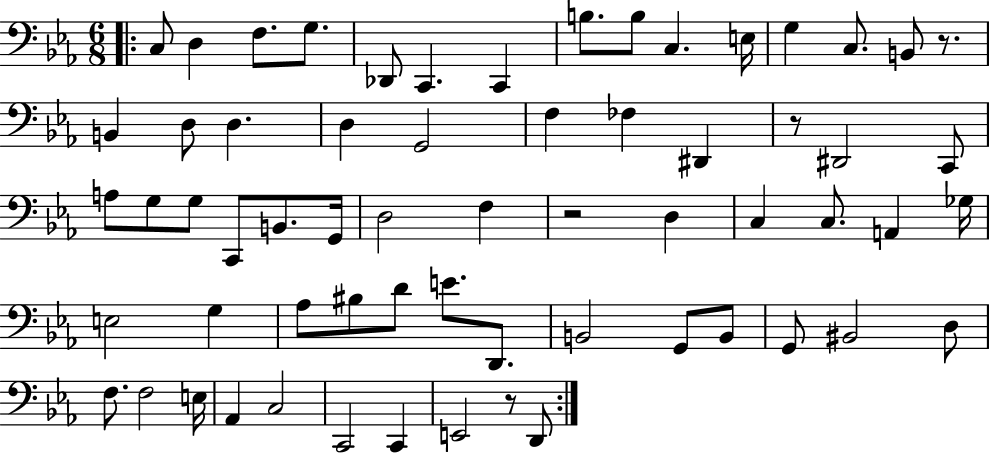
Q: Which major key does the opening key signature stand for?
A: Eb major